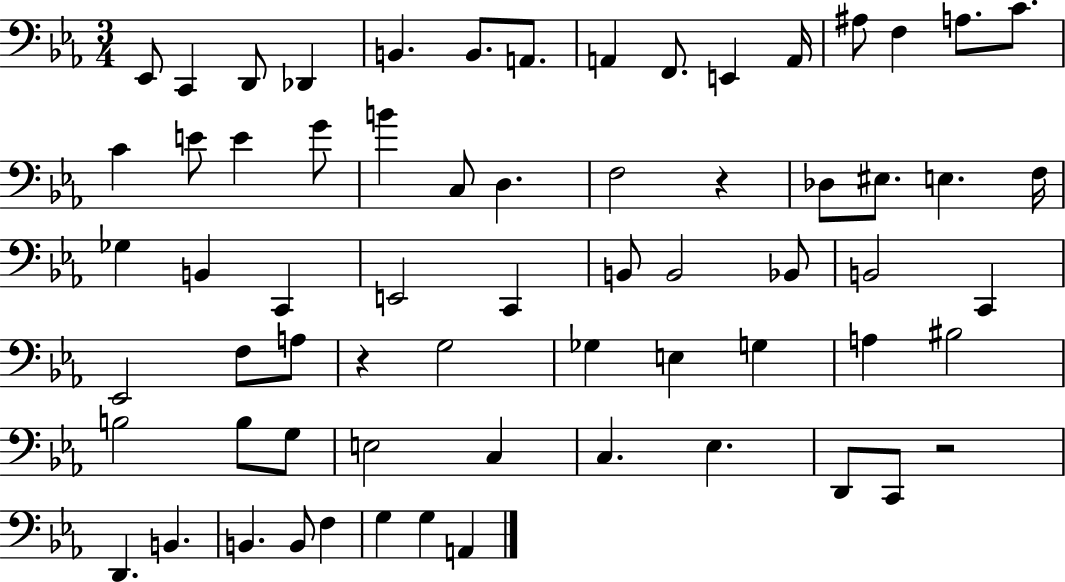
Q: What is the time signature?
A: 3/4